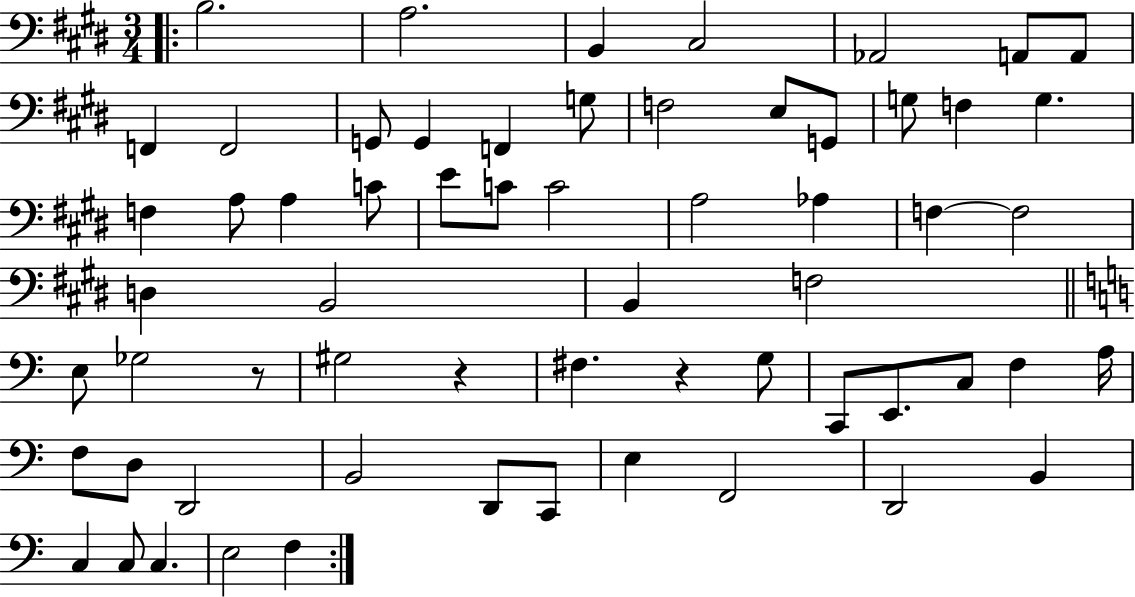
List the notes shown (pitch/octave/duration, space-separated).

B3/h. A3/h. B2/q C#3/h Ab2/h A2/e A2/e F2/q F2/h G2/e G2/q F2/q G3/e F3/h E3/e G2/e G3/e F3/q G3/q. F3/q A3/e A3/q C4/e E4/e C4/e C4/h A3/h Ab3/q F3/q F3/h D3/q B2/h B2/q F3/h E3/e Gb3/h R/e G#3/h R/q F#3/q. R/q G3/e C2/e E2/e. C3/e F3/q A3/s F3/e D3/e D2/h B2/h D2/e C2/e E3/q F2/h D2/h B2/q C3/q C3/e C3/q. E3/h F3/q